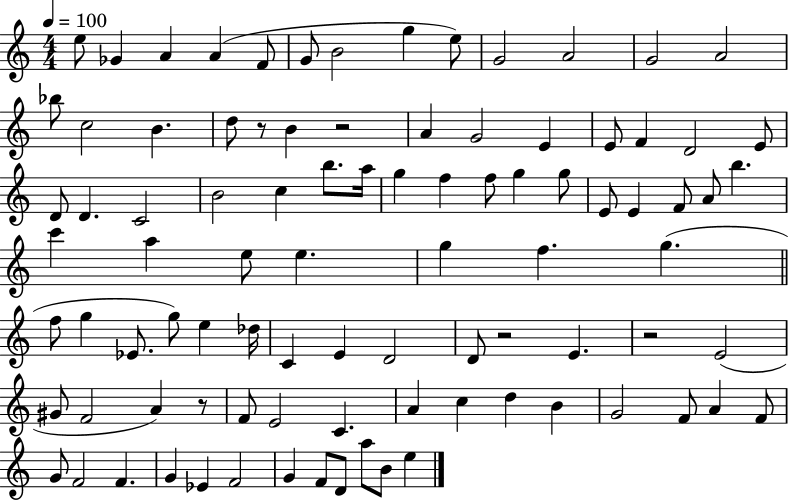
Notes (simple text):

E5/e Gb4/q A4/q A4/q F4/e G4/e B4/h G5/q E5/e G4/h A4/h G4/h A4/h Bb5/e C5/h B4/q. D5/e R/e B4/q R/h A4/q G4/h E4/q E4/e F4/q D4/h E4/e D4/e D4/q. C4/h B4/h C5/q B5/e. A5/s G5/q F5/q F5/e G5/q G5/e E4/e E4/q F4/e A4/e B5/q. C6/q A5/q E5/e E5/q. G5/q F5/q. G5/q. F5/e G5/q Eb4/e. G5/e E5/q Db5/s C4/q E4/q D4/h D4/e R/h E4/q. R/h E4/h G#4/e F4/h A4/q R/e F4/e E4/h C4/q. A4/q C5/q D5/q B4/q G4/h F4/e A4/q F4/e G4/e F4/h F4/q. G4/q Eb4/q F4/h G4/q F4/e D4/e A5/e B4/e E5/q